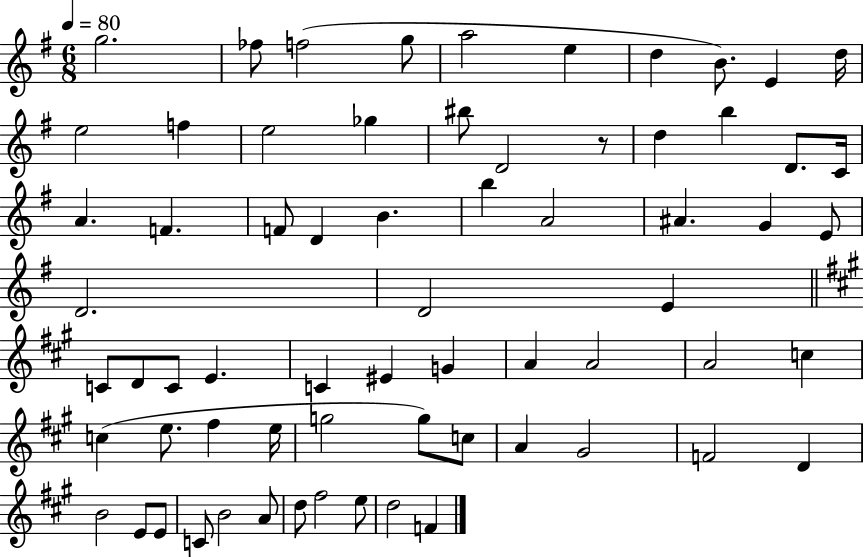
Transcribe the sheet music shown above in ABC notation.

X:1
T:
M:6/8
L:1/8
Q:1/4=80
K:G
g6 | _f (=f4 g | a4 e2 | d2 B3/2) E2 d/2 |
e4 =f2 | e4 _g2 | ^b D4 z | d2 b2 D3/2 C/2 |
A3 =F3 | =F D2 B3 | b2 A4 | ^A3 G2 E |
D6 | D4 E2 ||
K:A
=C D =C E3 | =C2 ^E2 =G2 | A2 A4 | A4 =c2 |
(=c2 e3/2 f2 e/2 | =g4 =g) =c | A2 G4 | =F4 D2 |
B4 E E | =C B4 A | d f4 e | d4 =F2 |]